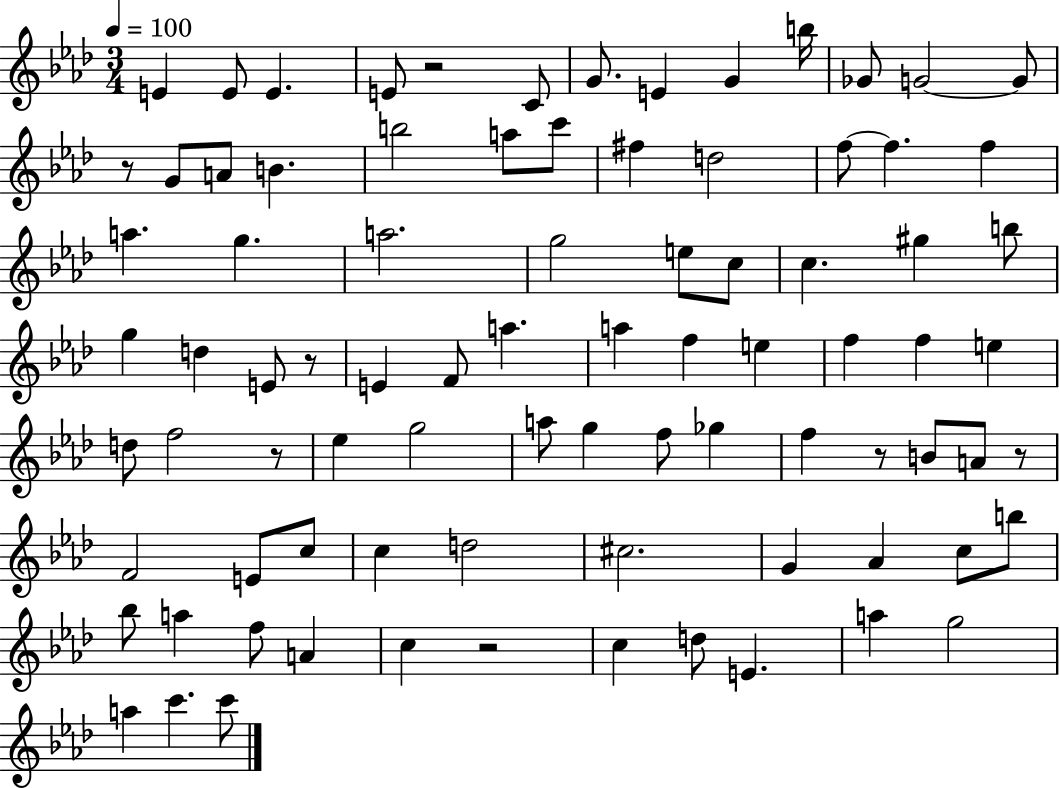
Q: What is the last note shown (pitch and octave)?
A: C6